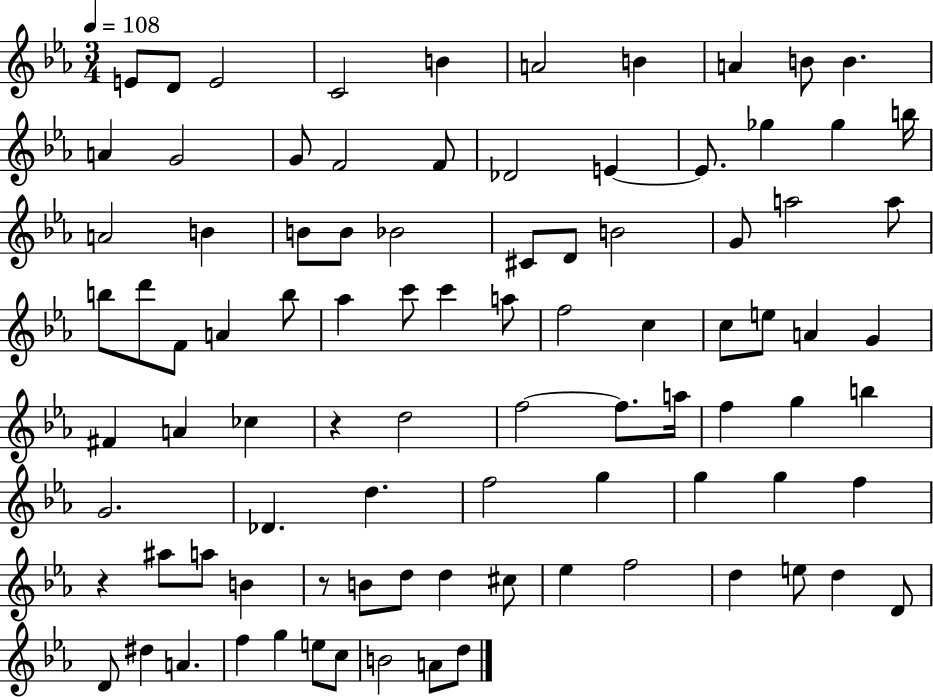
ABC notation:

X:1
T:
M:3/4
L:1/8
Q:1/4=108
K:Eb
=E D =E4 | C4 =B2 | =A4 =B2 | =A2 =B =B3 |
=A2 G4 | G F4 F | _D4 =E2- | =E3/2 _g2 _g2 =b/2 |
=A4 =B2 | =B =B _B4 | ^C D =B4 | G =a4 =a |
=b d' F =A2 =b | a2 c' c'2 =a | f4 c2 | c =e =A2 G2 |
^F2 =A2 _c2 | z2 d4 | f4- f3/2 =a/2 | f2 g2 =b2 |
G6 | _D3 =d3 | f4 g2 | g2 g2 f2 |
z2 ^a =a =B2 | z =B d d2 ^c | e2 f4 | d2 =e d2 D |
D ^d2 =A3 | f2 g2 =e c | =B4 =A d |]